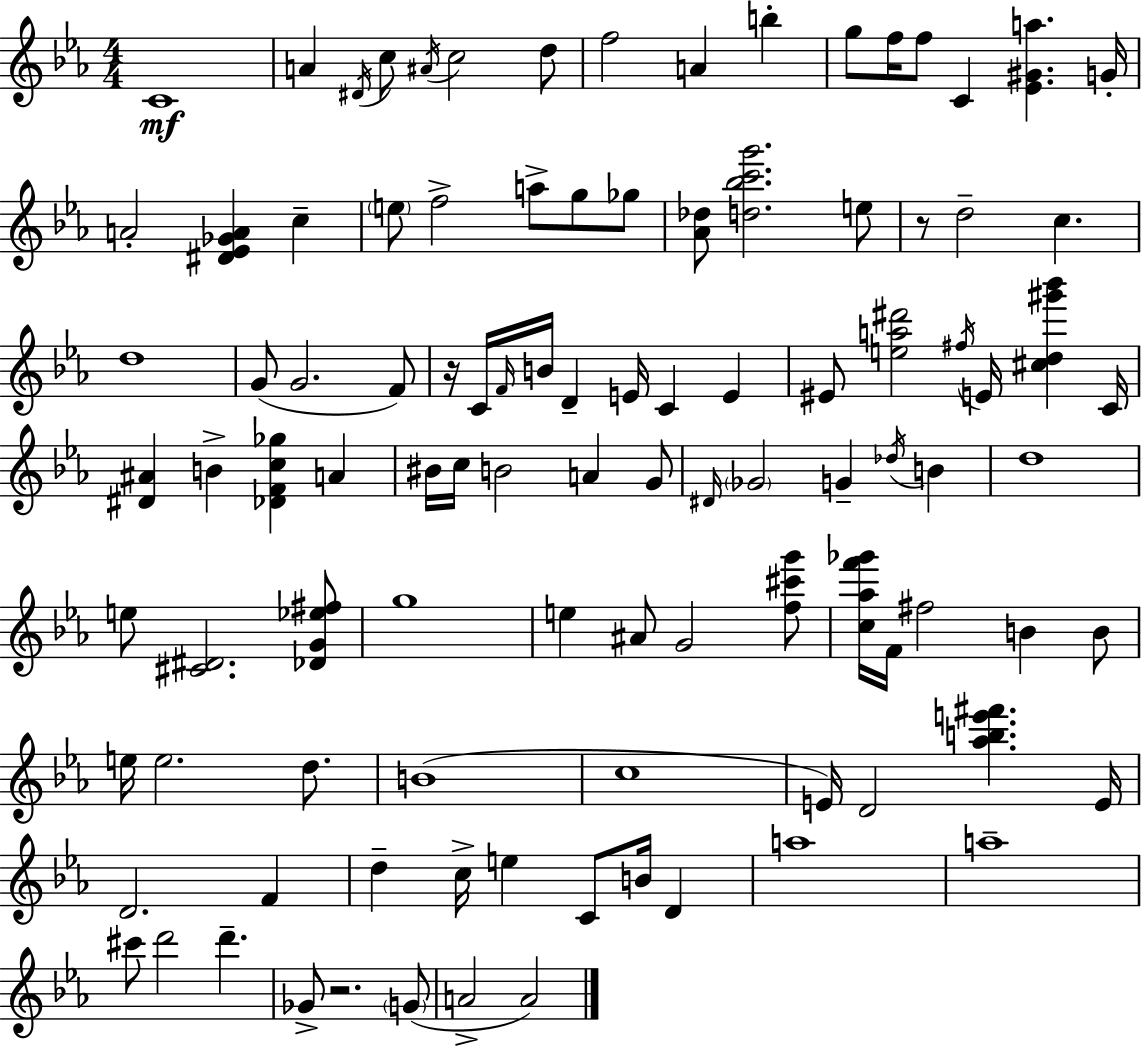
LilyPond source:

{
  \clef treble
  \numericTimeSignature
  \time 4/4
  \key c \minor
  c'1\mf | a'4 \acciaccatura { dis'16 } c''8 \acciaccatura { ais'16 } c''2 d''8 | f''2 a'4 b''4-. | g''8 f''16 f''8 c'4 <ees' gis' a''>4. g'16-. | \break a'2-. <dis' ees' ges' a'>4 c''4-- | \parenthesize e''8 f''2-> a''8-> g''8 ges''8 | <aes' des''>8 <d'' bes'' c''' g'''>2. e''8 | r8 d''2-- c''4. | \break d''1 | g'8( g'2. f'8) | r16 c'16 \grace { f'16 } b'16 d'4-- e'16 c'4 e'4 | eis'8 <e'' a'' dis'''>2 \acciaccatura { fis''16 } e'16 <cis'' d'' gis''' bes'''>4 c'16 | \break <dis' ais'>4 b'4-> <des' f' c'' ges''>4 a'4 | bis'16 c''16 b'2 a'4 g'8 | \grace { dis'16 } \parenthesize ges'2 g'4-- \acciaccatura { des''16 } b'4 | d''1 | \break e''8 <cis' dis'>2. <des' g' ees'' fis''>8 | g''1 | e''4 ais'8 g'2 <f'' cis''' g'''>8 | <c'' aes'' f''' ges'''>16 f'16 fis''2 b'4 b'8 | \break e''16 e''2. d''8. | b'1( | c''1 | e'16) d'2 <aes'' b'' e''' fis'''>4. e'16 | \break d'2. f'4 | d''4-- c''16-> e''4 c'8 b'16 d'4 | a''1 | a''1-- | \break cis'''8 d'''2 d'''4.-- | ges'8-> r2. \parenthesize g'8( | a'2-> a'2) | \bar "|."
}